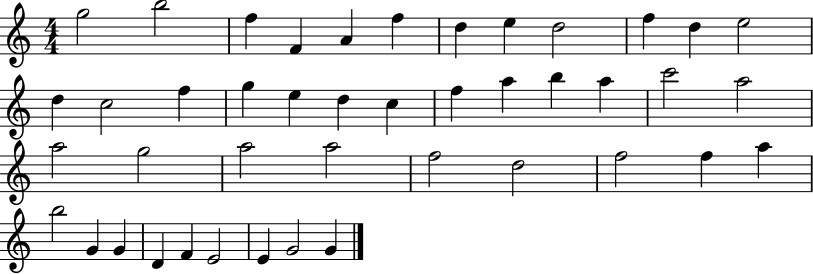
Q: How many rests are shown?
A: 0